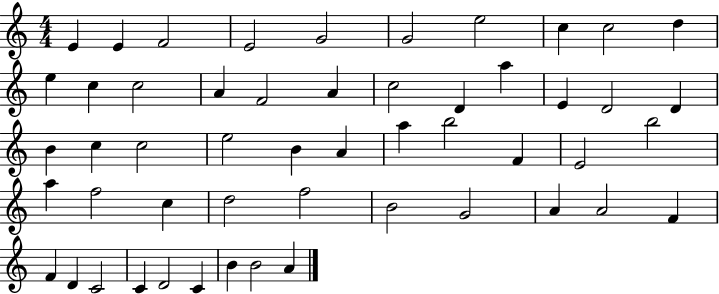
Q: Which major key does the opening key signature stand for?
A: C major